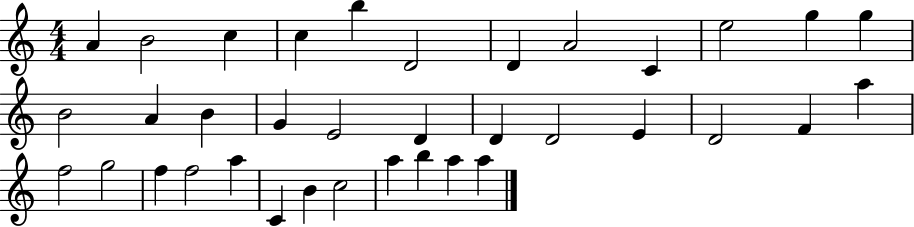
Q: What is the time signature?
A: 4/4